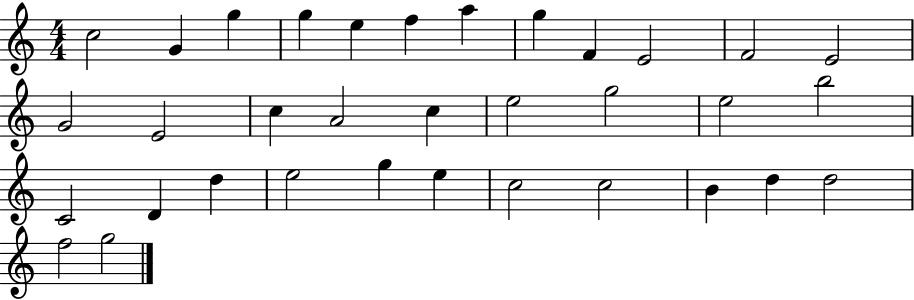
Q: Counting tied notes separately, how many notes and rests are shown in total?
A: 34